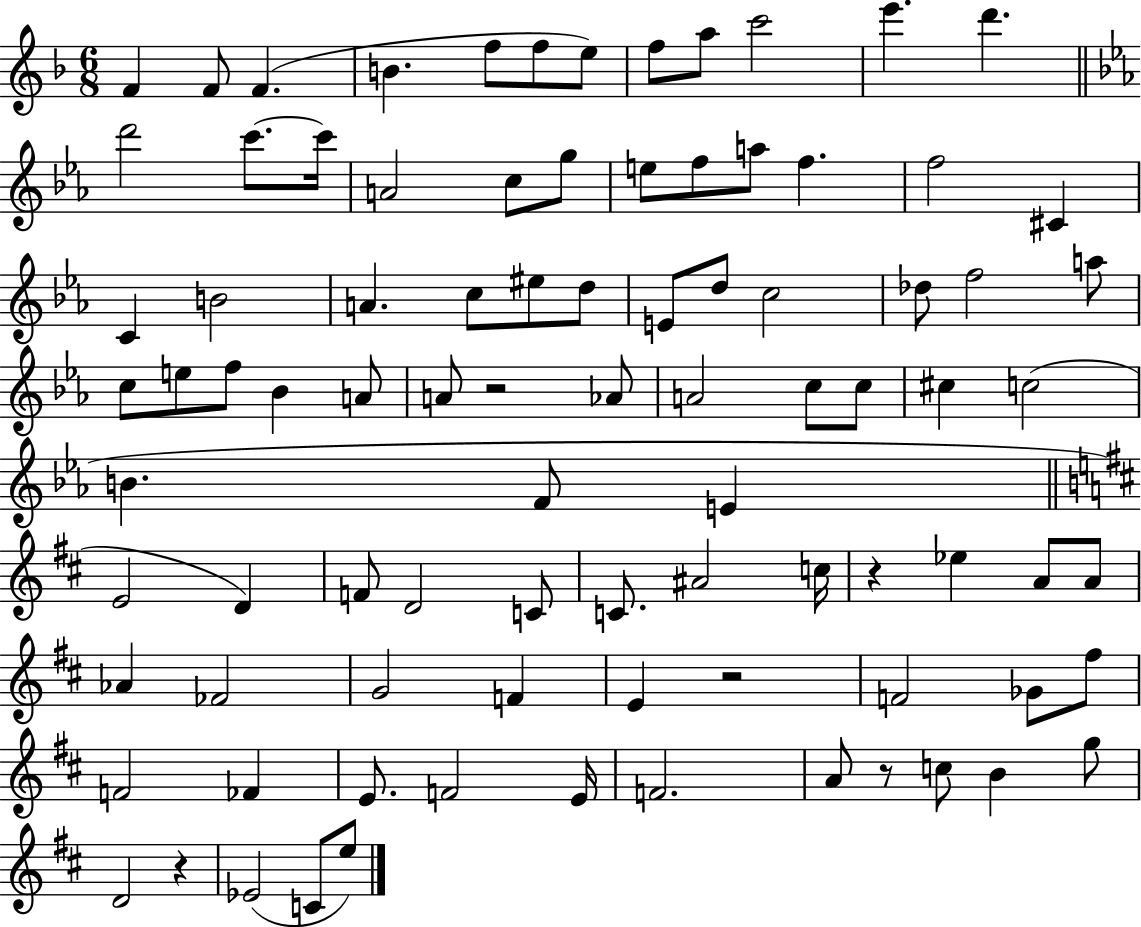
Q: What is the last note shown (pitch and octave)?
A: E5